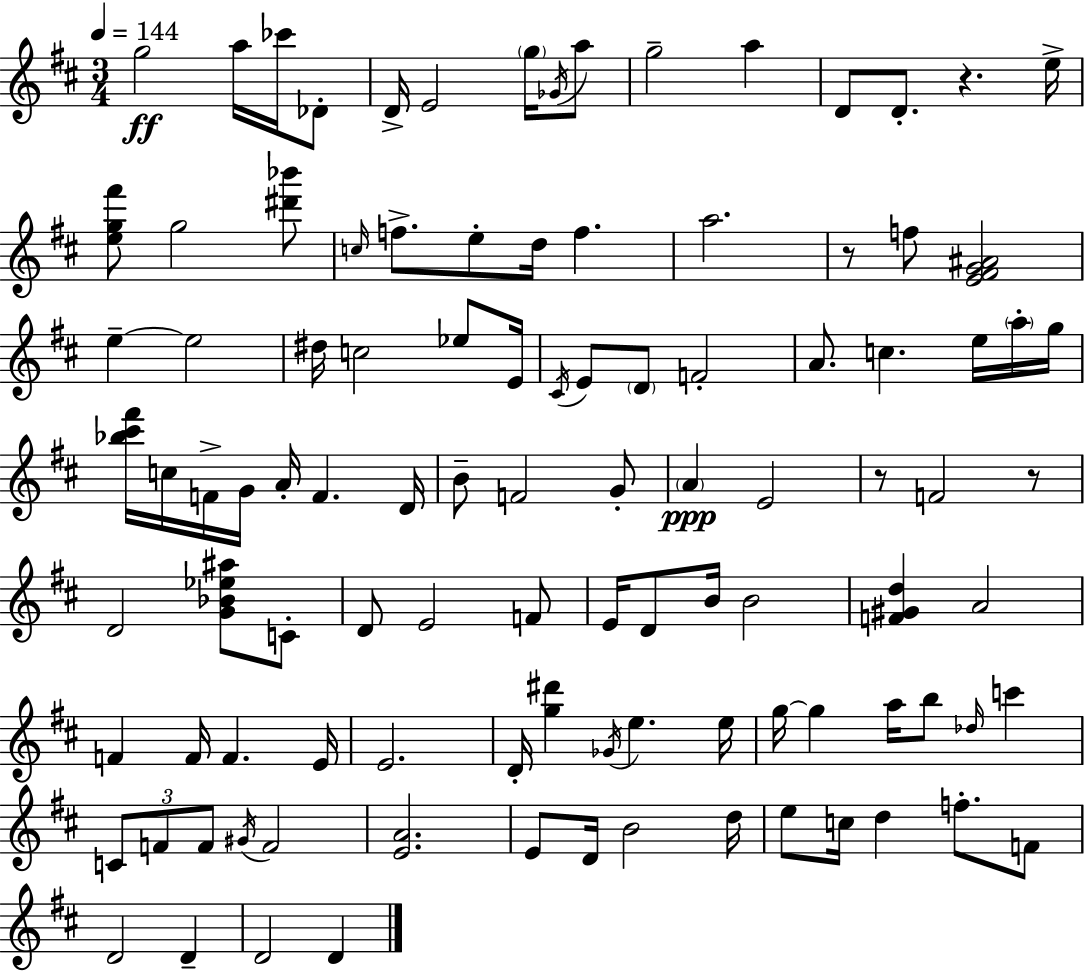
X:1
T:
M:3/4
L:1/8
Q:1/4=144
K:D
!ff!g4 a/2 _c'/2 ._D | !accent!D/2 E4 g/2 {/_G/2} a | !tenuto!g4 a2 | D .D3/2 z3 !accent!e/2 |
[egf'] g4 [^d'_b'] | {=c/2} !accent!=f3/2 .e d/2 =f3 | a6 | z =f [E^FG^A]4 |
!tenuto!e2- e4 | ^d/2 =c4 _e =E/2 | {/C/2} E D .=F4 | A3/2 =c3 e/2 .a/2 g/2 |
[_bc'f']/2 =c/2 !accent!=F/2 G/2 .A/2 =F3 D/2 | !tenuto!B =F4 .G | !ppp!A2 E4 | z =F4 z |
D4 [G_B_e^a] .=C | D E4 =F | E/2 D B/2 B4 | [=F^Gd]2 A4 |
=F2 =F/2 =F3 E/2 | E6 | .D/2 [g^d']2 {/_G/2} e3 e/2 | g/2- g2 a/2 b {_d/2} =c'2 |
(3=C =F =F {/^G/2} =F4 | [EA]6 | E D/2 B4 d/2 | e =c/2 d2 .=f3/2 =F |
D4 !tenuto!D2 | D4 D2 |]